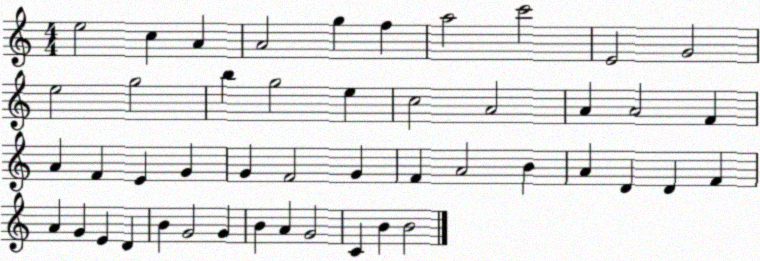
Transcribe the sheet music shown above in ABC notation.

X:1
T:
M:4/4
L:1/8
K:C
e4 c2 A2 | A4 g2 f2 | a4 c'4 | E4 G4 |
e4 g4 | b2 g4 e2 | c4 A4 | A2 A4 F2 |
A2 F2 E2 G2 | G2 F4 G2 | F2 A4 B2 | A2 D2 D2 F2 |
A2 G2 E2 D2 | B2 G4 G2 | B2 A2 G4 | C2 B2 B4 |]